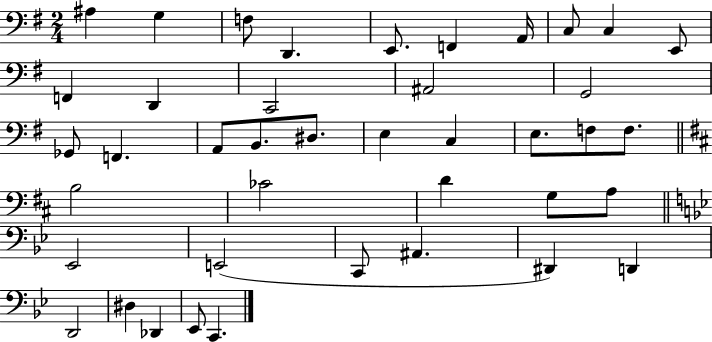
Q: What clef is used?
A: bass